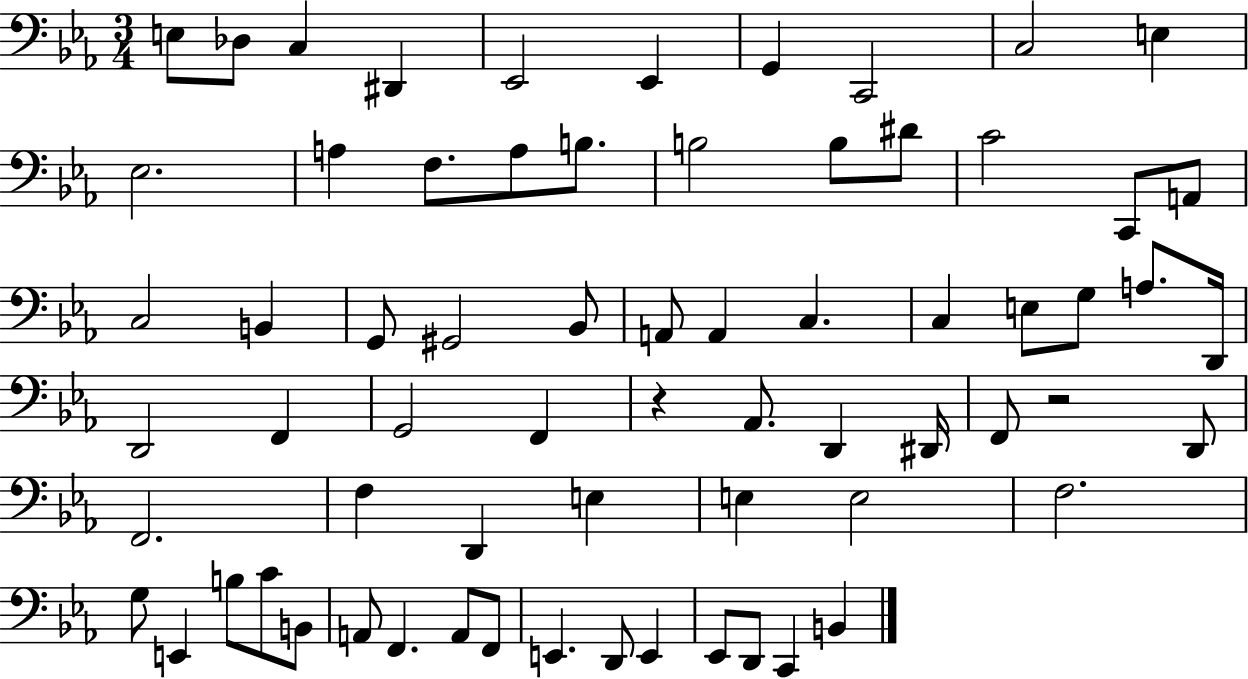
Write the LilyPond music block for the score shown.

{
  \clef bass
  \numericTimeSignature
  \time 3/4
  \key ees \major
  e8 des8 c4 dis,4 | ees,2 ees,4 | g,4 c,2 | c2 e4 | \break ees2. | a4 f8. a8 b8. | b2 b8 dis'8 | c'2 c,8 a,8 | \break c2 b,4 | g,8 gis,2 bes,8 | a,8 a,4 c4. | c4 e8 g8 a8. d,16 | \break d,2 f,4 | g,2 f,4 | r4 aes,8. d,4 dis,16 | f,8 r2 d,8 | \break f,2. | f4 d,4 e4 | e4 e2 | f2. | \break g8 e,4 b8 c'8 b,8 | a,8 f,4. a,8 f,8 | e,4. d,8 e,4 | ees,8 d,8 c,4 b,4 | \break \bar "|."
}